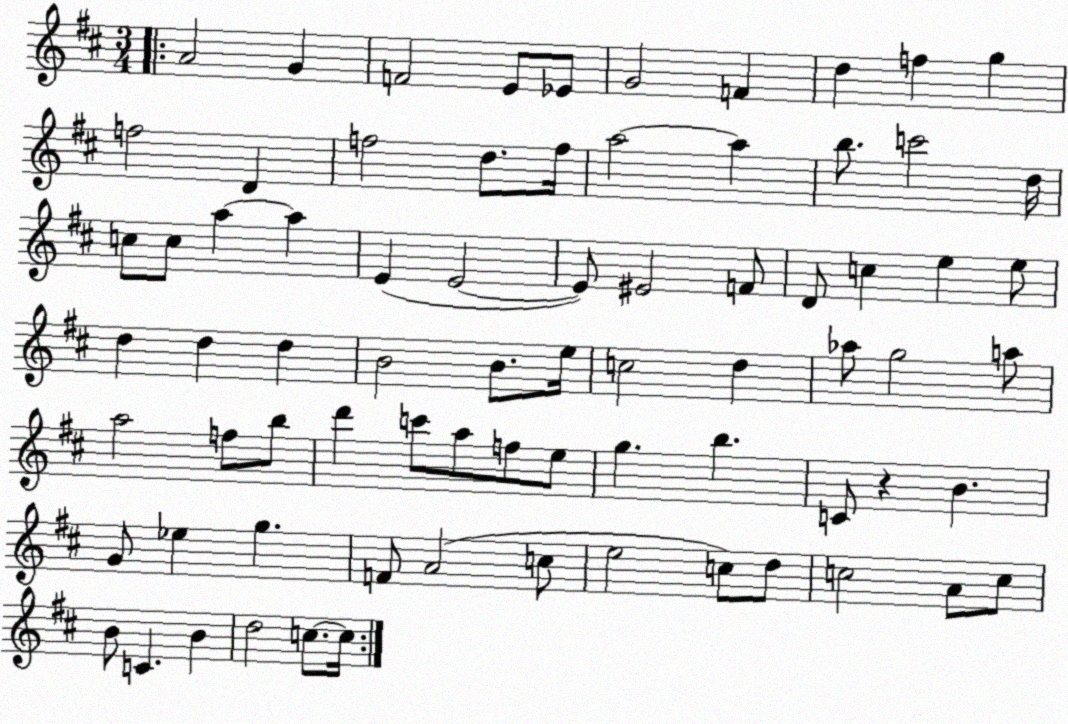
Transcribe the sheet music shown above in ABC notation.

X:1
T:
M:3/4
L:1/8
K:D
|: A4 G2 | =F4 E _E | G4 =F2 | d2 =f2 g2 |
=f4 D2 | =f4 d3/2 =f/2 | a4- a2 | b3/2 =c'4 d/2 |
=c =c a2- a2 | (E2 E4- | E) ^E4 =F | D =c2 e2 e |
d2 d2 d2 | B4 B3/2 e/2 | =c4 d2 | _a g4 =a |
a4 =f b | d'2 =c' a =f e | g3 b3 | =C z2 B3 |
G _e2 g3 | =F (A4 =c | e4 =c) d | =c4 A =c |
B =C3 B2 | d4 =c3/2- =c/2 :|